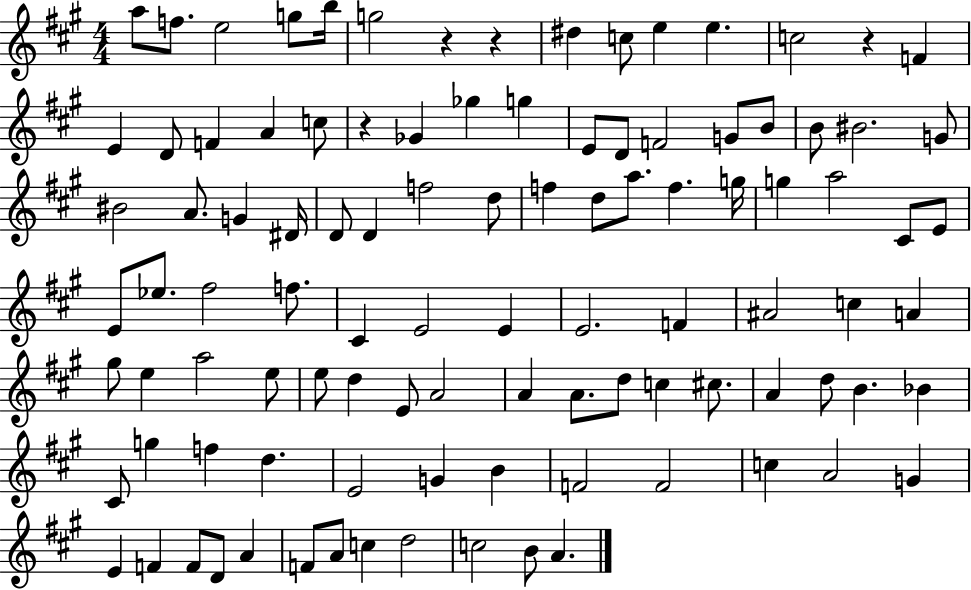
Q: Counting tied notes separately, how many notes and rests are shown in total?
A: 102